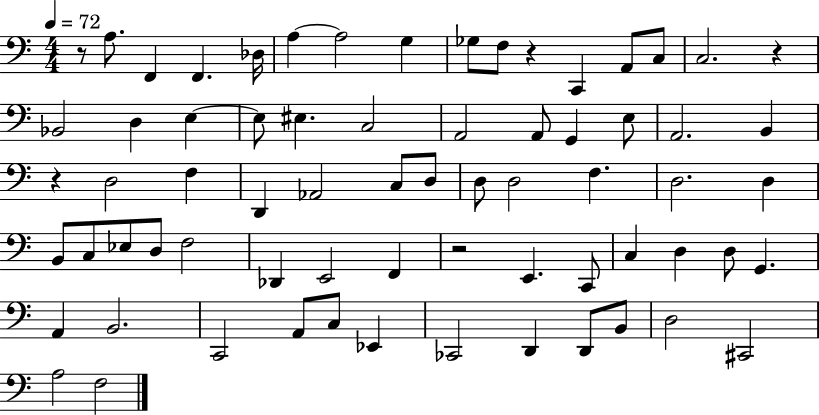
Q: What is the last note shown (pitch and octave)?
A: F3